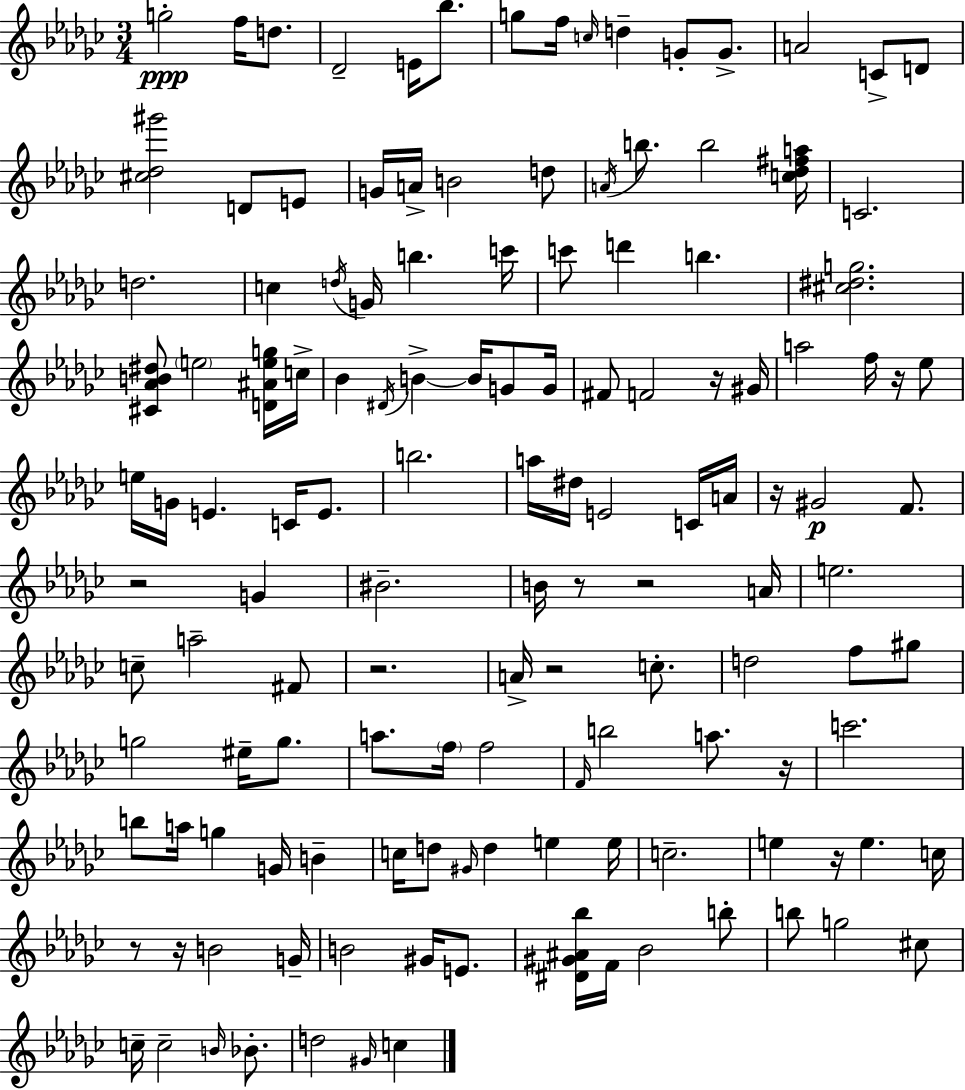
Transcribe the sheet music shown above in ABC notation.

X:1
T:
M:3/4
L:1/8
K:Ebm
!ppp!.=g4 f/2 =d3/2 | !tenuto!D4 =E/2 b3/2 | =g f/2 {=c/2} !tenuto!=d2 .=G !accent!=G3/2 | =A4 !accent!=C =D |
[^cd^g']4 =D =E | =G/2 !accent!=A/2 =B4 =d | {/=A/2} =b3/2 =b4 [=cd^f=a]/2 | =C6 |
=d6 | =c2 {/=d/2} =G/2 =b3 =c'/2 | =c' =d'2 =b3 | [^c^d=g]6 |
[^CA=B^d] =e4 [=D^A=e=g]/2 !accent!=c/2 | B2 {/^D/2} !accent!=B2- =B/2 =G =G/2 | ^F =F4 z/2 ^G/2 | =a4 f/2 z/2 e |
=e/2 =G/2 =E3 =C/2 =E3/2 | =b6 | =a/2 ^d/2 =E4 =C/2 =A/2 | z/2 !p!^G4 F3/2 |
z4 =G2 | !tenuto!^B6 | =B/2 z z4 =A/2 | =e6 |
!tenuto!=c !tenuto!=a4 ^F | z6 | !accent!=A/2 z4 .=c3/2 | =d4 f ^g |
=g4 !tenuto!^e/2 =g3/2 | =a3/2 f/2 f4 | {F/2} =b4 =a3/2 z/2 | =c'6 |
=b =a/2 =g2 =G/2 !tenuto!=B2 | =c/2 =d {^G/2} =d2 =e2 =e/2 | !tenuto!=c6 | =e2 z/2 =e3 =c/2 |
z z/2 =B4 !tenuto!=G/2 | =B4 ^G/2 =E3/2 | [^D^G^Ab]/2 F/2 B4 .=b | =b =g4 ^c |
!tenuto!=c/2 !tenuto!=c4 {=B/2} ._B3/2 | =d4 {^G/2} =c2 |]